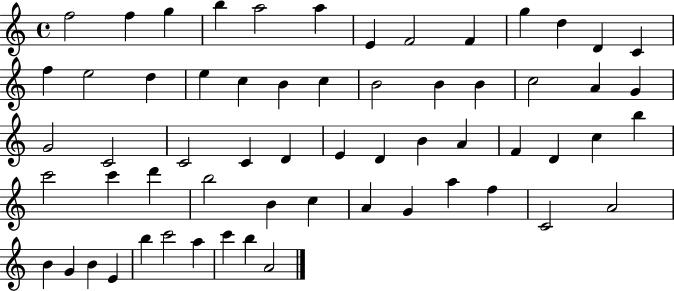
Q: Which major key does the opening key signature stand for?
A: C major